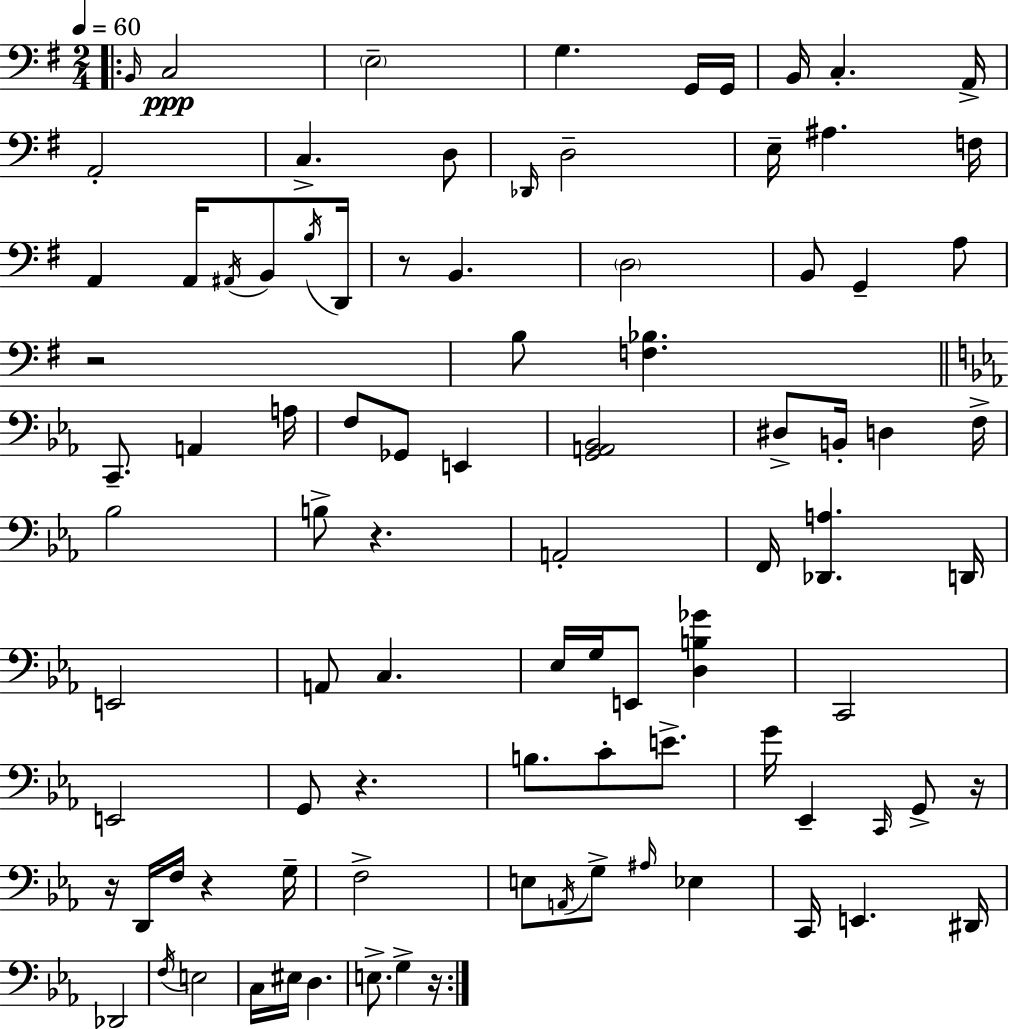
X:1
T:
M:2/4
L:1/8
Q:1/4=60
K:Em clef=bass
|: {B,,/2} !ppp!C,4 | !tenuto!E,4 | G,3 G,,/2 G,,/2 | B,,/2 .C,3 !accent!A,,/2 |
.A,,4 | !accent!C,3 D, | {_D,,/2} !tenuto!=D,4 | !tenuto!E,/2 ^A,3 =F,/2 |
A,,2 A,,/2 {/^A,,/2} B,, {/B,/2} D,,/2 | z B,,3 | D,4 | B,, !tenuto!G,,2 A, |
z4 | B, [=F,_B,]3 ||
K:Cm clef=bass
!tenuto!C,,3/2 =A,,2 =A,/2 | F, _G,, =E,,2 | [G,,=A,,B,,]4 | !accent!^D, .=B,,/2 =D,2 !accent!F,/2 |
B,4 | !accent!=B, z3 | .=A,,4 | F,,/2 [_D,,=A,]3 =D,,/2 |
=E,,4 | =A,, C,3 | E,/2 G,/2 =E,, [D,=B,_G]2 | C,,4 |
=E,,4 | G,, z3 | =B,3/2 .C !accent!=E3/2 | G/2 !tenuto!E,,2 {C,,/2} !accent!G,, z/2 |
z/2 D,,/2 F,/2 z2 !tenuto!G,/2 | !accent!F,4 | =E, {/=A,,/2} !accent!G, {^A,/2} _E,2 | C,,/2 =E,,3 ^D,,/2 |
_D,,4 | {/F,/2} =E,4 | C,/2 ^E,/2 D,3 | !accent!=E,3/2 !accent!G,2 z/2 :|